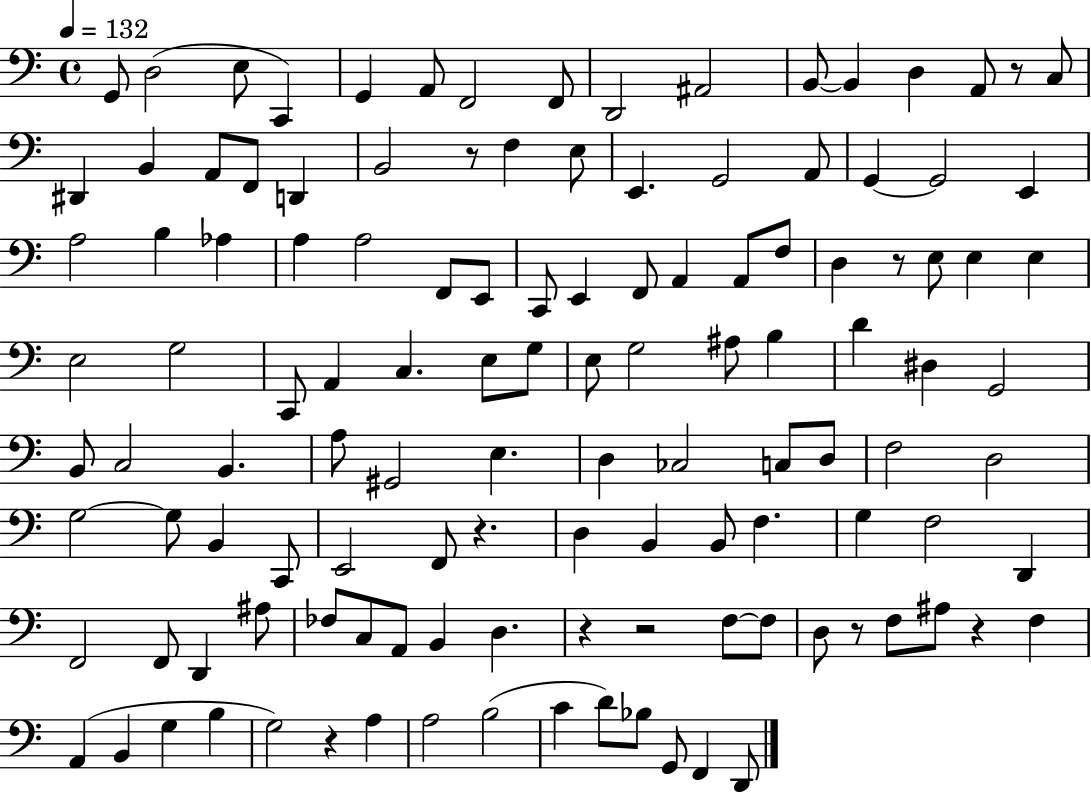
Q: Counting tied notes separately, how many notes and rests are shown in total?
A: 123